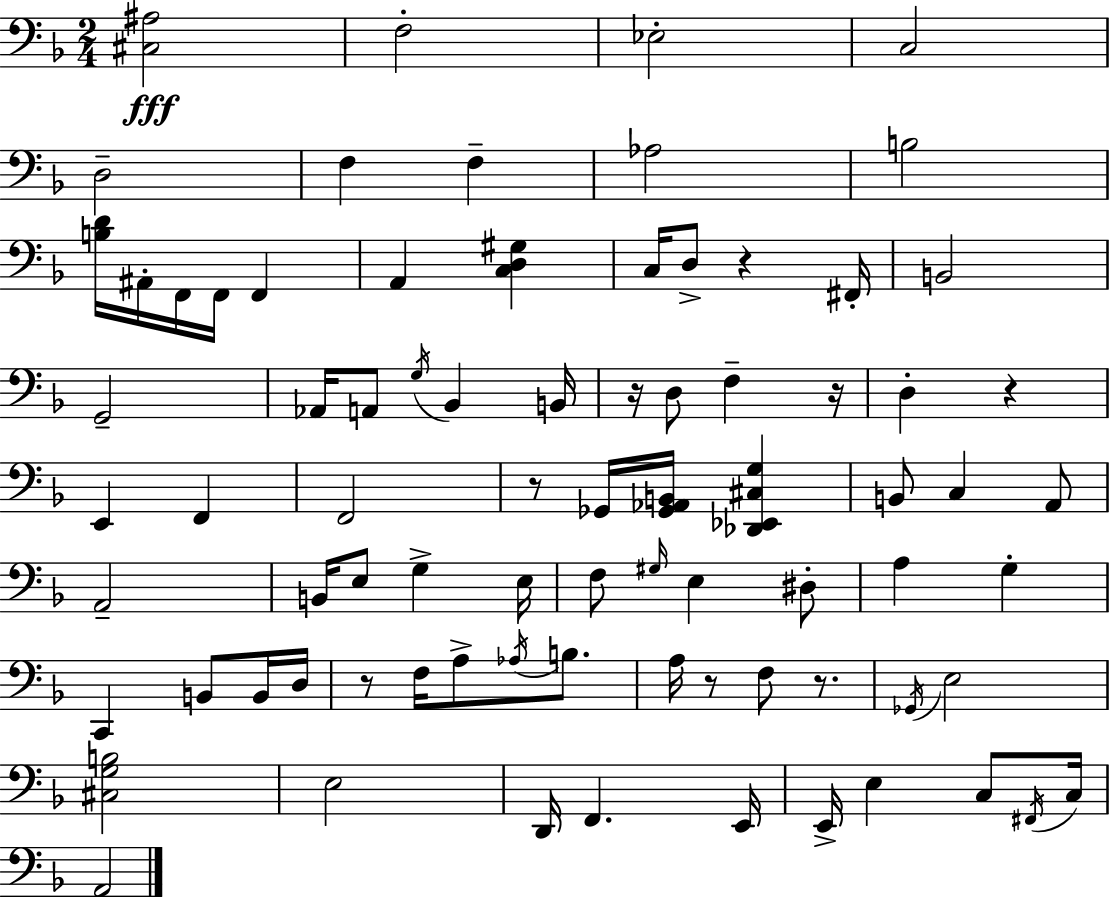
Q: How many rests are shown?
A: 8